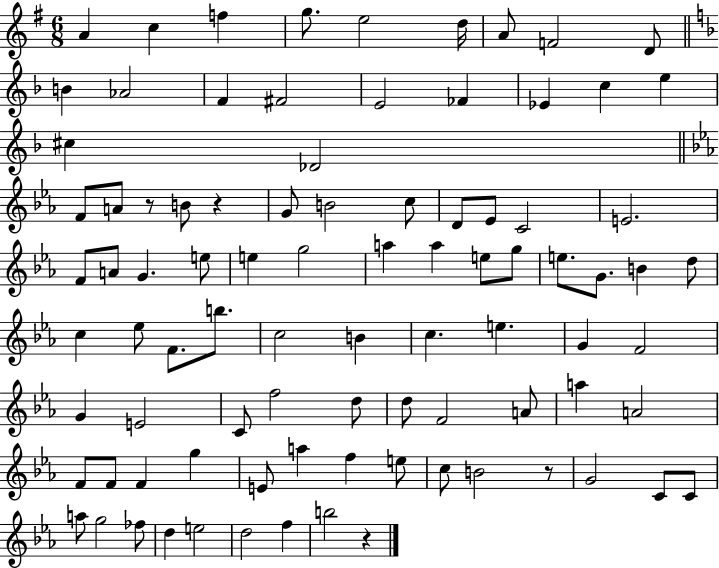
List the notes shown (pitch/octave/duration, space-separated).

A4/q C5/q F5/q G5/e. E5/h D5/s A4/e F4/h D4/e B4/q Ab4/h F4/q F#4/h E4/h Fb4/q Eb4/q C5/q E5/q C#5/q Db4/h F4/e A4/e R/e B4/e R/q G4/e B4/h C5/e D4/e Eb4/e C4/h E4/h. F4/e A4/e G4/q. E5/e E5/q G5/h A5/q A5/q E5/e G5/e E5/e. G4/e. B4/q D5/e C5/q Eb5/e F4/e. B5/e. C5/h B4/q C5/q. E5/q. G4/q F4/h G4/q E4/h C4/e F5/h D5/e D5/e F4/h A4/e A5/q A4/h F4/e F4/e F4/q G5/q E4/e A5/q F5/q E5/e C5/e B4/h R/e G4/h C4/e C4/e A5/e G5/h Fb5/e D5/q E5/h D5/h F5/q B5/h R/q